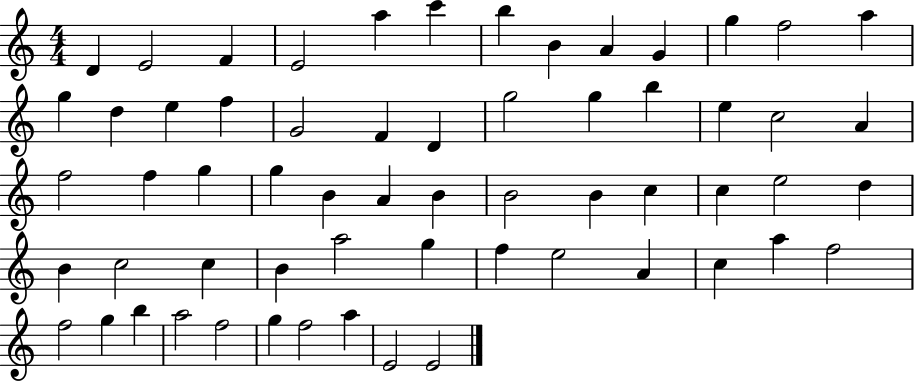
{
  \clef treble
  \numericTimeSignature
  \time 4/4
  \key c \major
  d'4 e'2 f'4 | e'2 a''4 c'''4 | b''4 b'4 a'4 g'4 | g''4 f''2 a''4 | \break g''4 d''4 e''4 f''4 | g'2 f'4 d'4 | g''2 g''4 b''4 | e''4 c''2 a'4 | \break f''2 f''4 g''4 | g''4 b'4 a'4 b'4 | b'2 b'4 c''4 | c''4 e''2 d''4 | \break b'4 c''2 c''4 | b'4 a''2 g''4 | f''4 e''2 a'4 | c''4 a''4 f''2 | \break f''2 g''4 b''4 | a''2 f''2 | g''4 f''2 a''4 | e'2 e'2 | \break \bar "|."
}